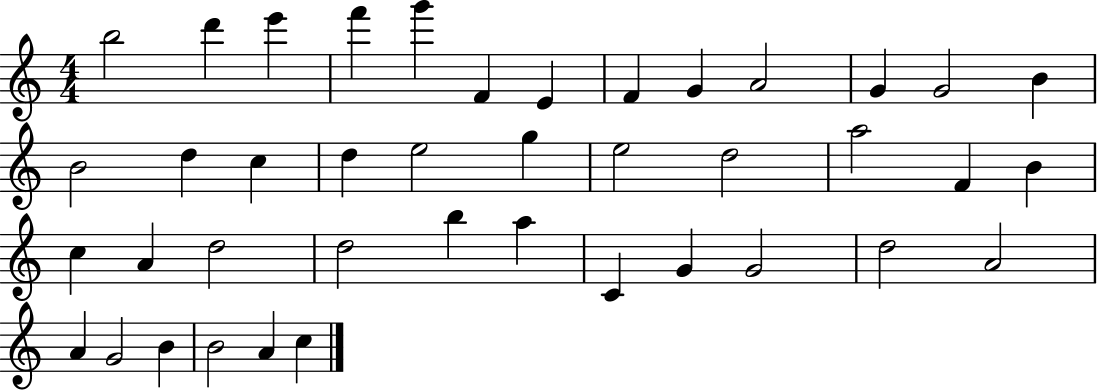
X:1
T:
M:4/4
L:1/8
K:C
b4 d'2 e'2 | f'2 g'2 F2 E2 | F2 G2 A4 | G2 G4 B2 |
B4 d2 c2 | d2 e4 g2 | e4 d4 | a4 F2 B2 |
c2 A2 d4 | d4 b2 a2 | C2 G2 G4 | d4 A4 |
A2 G4 B2 | B4 A2 c2 |]